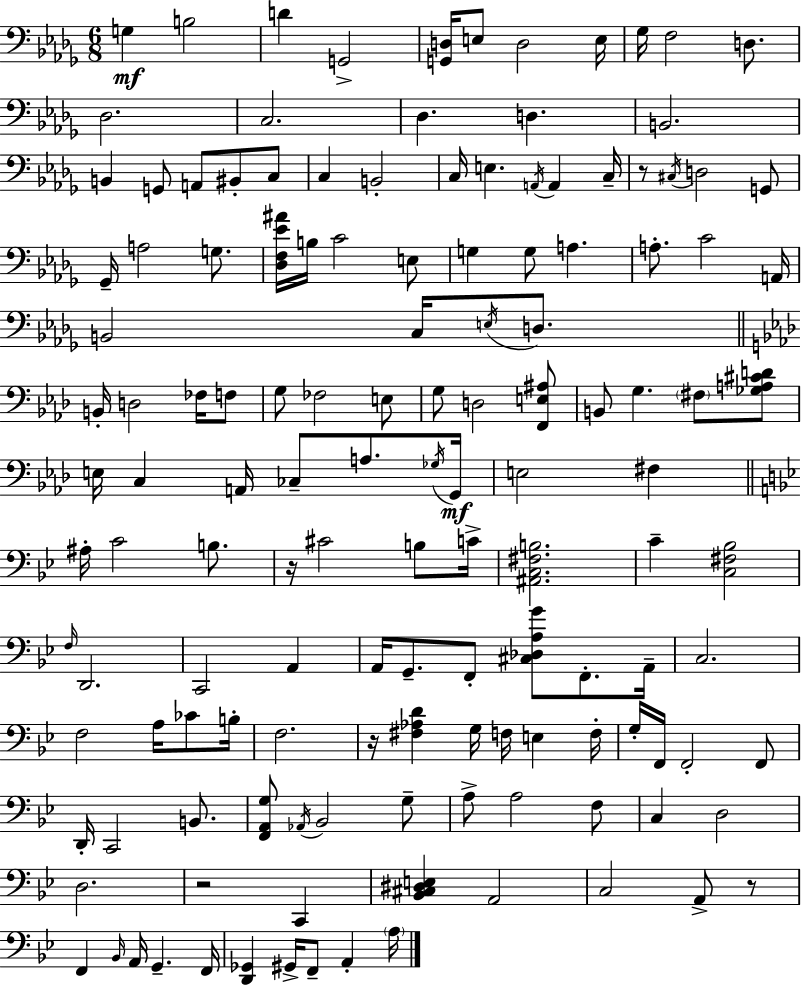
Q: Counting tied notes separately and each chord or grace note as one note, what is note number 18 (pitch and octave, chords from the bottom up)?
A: G2